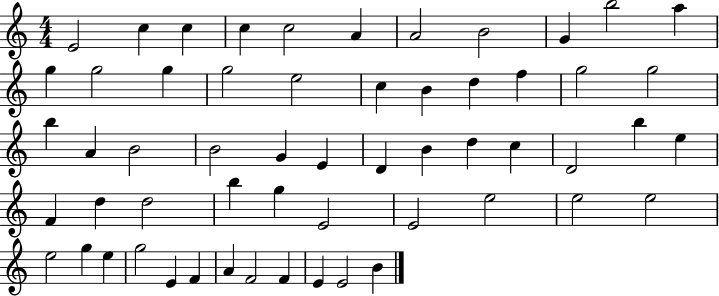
{
  \clef treble
  \numericTimeSignature
  \time 4/4
  \key c \major
  e'2 c''4 c''4 | c''4 c''2 a'4 | a'2 b'2 | g'4 b''2 a''4 | \break g''4 g''2 g''4 | g''2 e''2 | c''4 b'4 d''4 f''4 | g''2 g''2 | \break b''4 a'4 b'2 | b'2 g'4 e'4 | d'4 b'4 d''4 c''4 | d'2 b''4 e''4 | \break f'4 d''4 d''2 | b''4 g''4 e'2 | e'2 e''2 | e''2 e''2 | \break e''2 g''4 e''4 | g''2 e'4 f'4 | a'4 f'2 f'4 | e'4 e'2 b'4 | \break \bar "|."
}